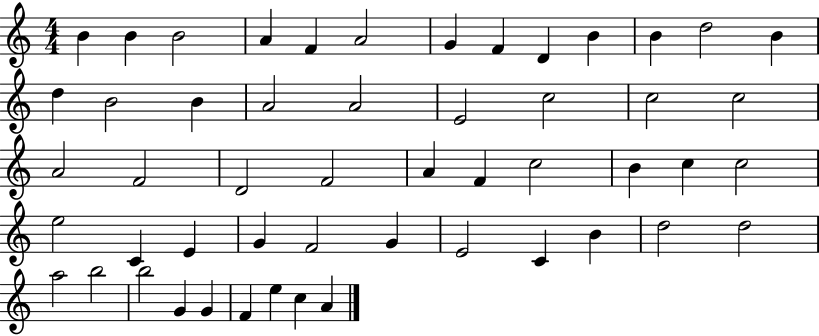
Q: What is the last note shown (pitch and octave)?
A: A4